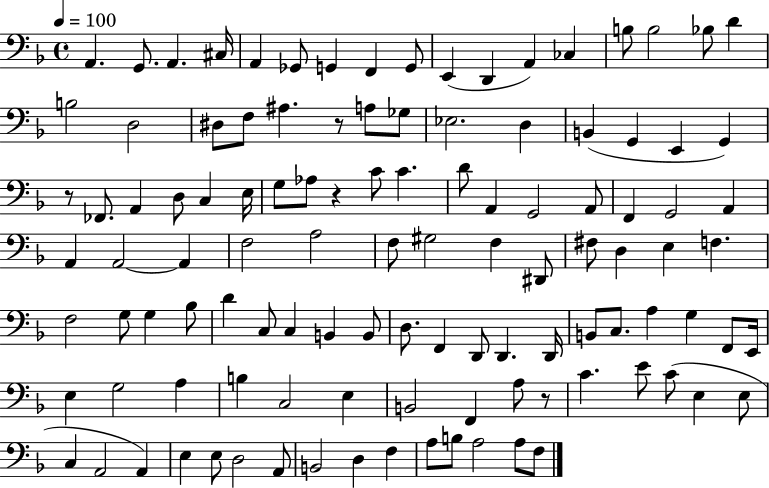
A2/q. G2/e. A2/q. C#3/s A2/q Gb2/e G2/q F2/q G2/e E2/q D2/q A2/q Cb3/q B3/e B3/h Bb3/e D4/q B3/h D3/h D#3/e F3/e A#3/q. R/e A3/e Gb3/e Eb3/h. D3/q B2/q G2/q E2/q G2/q R/e Fb2/e. A2/q D3/e C3/q E3/s G3/e Ab3/e R/q C4/e C4/q. D4/e A2/q G2/h A2/e F2/q G2/h A2/q A2/q A2/h A2/q F3/h A3/h F3/e G#3/h F3/q D#2/e F#3/e D3/q E3/q F3/q. F3/h G3/e G3/q Bb3/e D4/q C3/e C3/q B2/q B2/e D3/e. F2/q D2/e D2/q. D2/s B2/e C3/e. A3/q G3/q F2/e E2/s E3/q G3/h A3/q B3/q C3/h E3/q B2/h F2/q A3/e R/e C4/q. E4/e C4/e E3/q E3/e C3/q A2/h A2/q E3/q E3/e D3/h A2/e B2/h D3/q F3/q A3/e B3/e A3/h A3/e F3/e